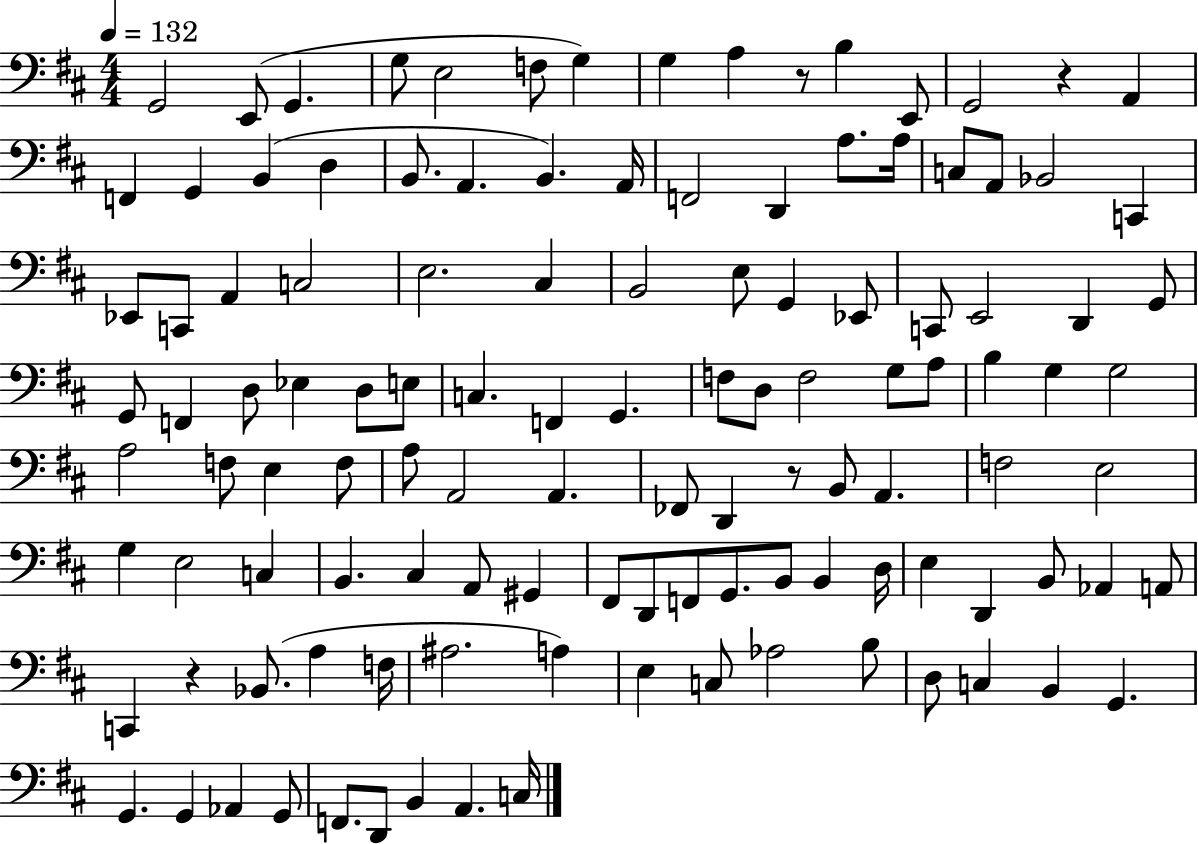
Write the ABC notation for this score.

X:1
T:
M:4/4
L:1/8
Q:1/4=132
K:D clef=bass
G,,4 (E,, G,,3 | G, E,4 =F, G,2) | G,2 A,2 z B,2 E,, | G,,4 z2 A,,2 |
=F,,2 G,,2 (B,,2 D,2 | B,,3/2 A,,3 B,,3) A,,/2 | =F,,4 D,,2 A,3/2 A,/2 | =C, A,, _B,,4 =C,,2 |
_E,, =C,, A,,2 =C,4 | E,6 C,2 | B,,4 E, G,,2 _E,, | =C,, E,,4 D,,2 G,, |
G,, =F,,2 D, _E,2 D, =E, | =C,3 =F,,2 G,,3 | =F, D, =F,4 G, A, | B,2 G,2 G,4 |
A,4 =F, E,2 =F, | A, A,,4 A,,3 | _F,, D,,2 z B,, A,,3 | =F,4 E,4 |
G,2 E,4 =C,2 | B,,3 C,2 A,, ^G,,2 | F,, D,, =F,, G,,3/2 B,, B,,2 D,/2 | E,2 D,,2 B,, _A,,2 =A,, |
=C,,2 z2 (_B,,3/2 A,2 =F,/2 | ^A,6 =A,2) | E,2 =C, _A,4 B, | D, =C,2 B,,2 G,,3 |
G,,3 G,,2 _A,,2 G,, | =F,,3/2 D,, B,,2 A,,3 =C,/2 |]